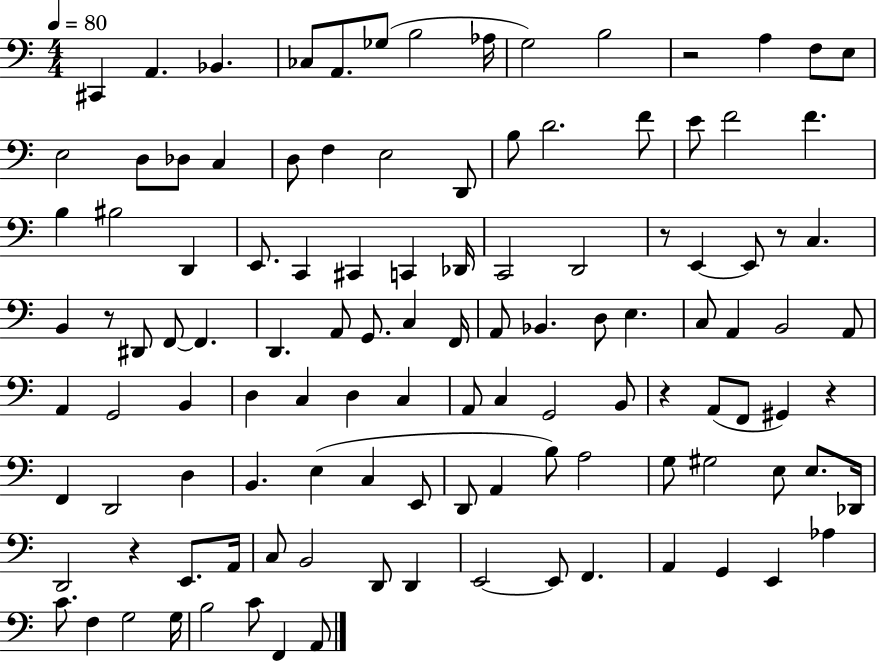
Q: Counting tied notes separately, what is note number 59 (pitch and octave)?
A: G2